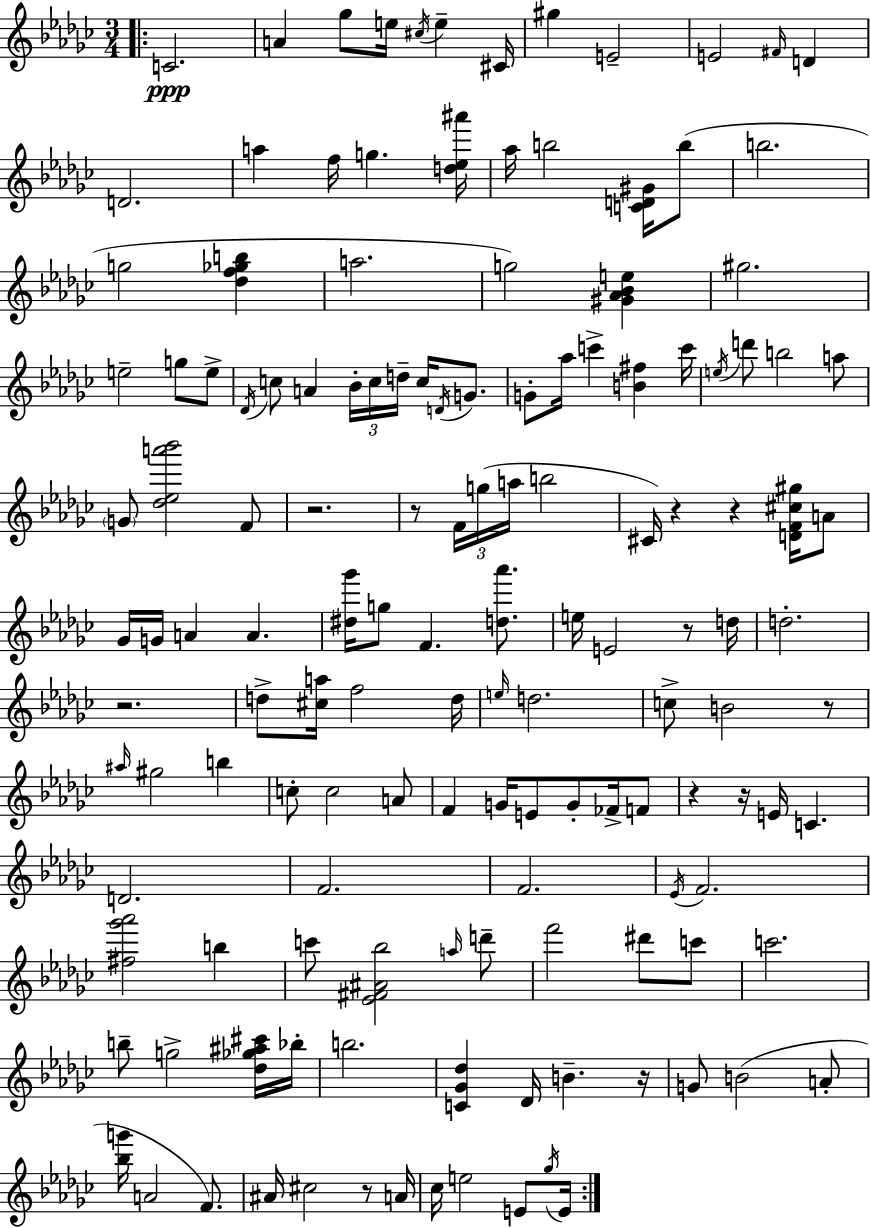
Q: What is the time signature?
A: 3/4